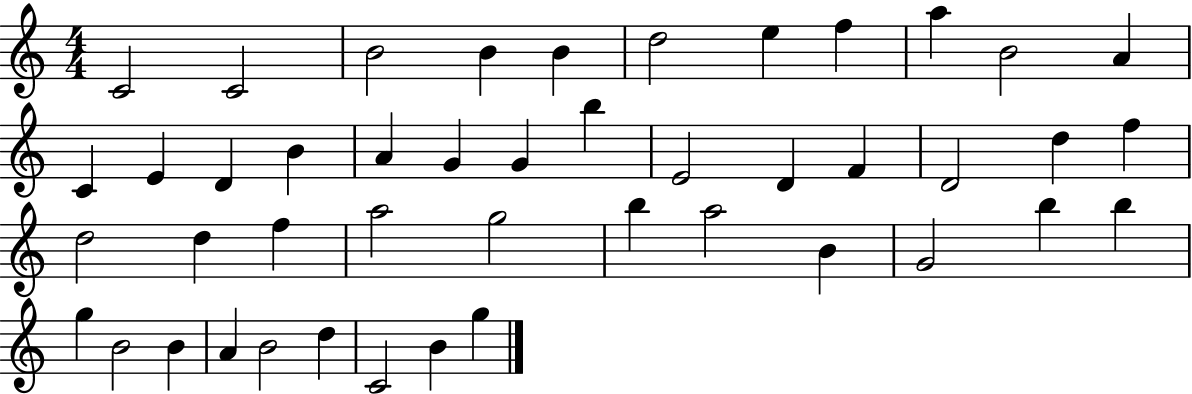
X:1
T:
M:4/4
L:1/8
K:C
C4 C4 | B4 B2 B2 | d4 e2 f2 | a2 B4 A2 |
C2 E2 D2 B2 | A2 G2 G2 b2 | E4 D2 F2 | D4 d2 f2 |
d4 d2 f2 | a4 g4 | b2 a4 B2 | G4 b2 b2 |
g2 B4 B2 | A2 B4 d2 | C4 B2 g2 |]